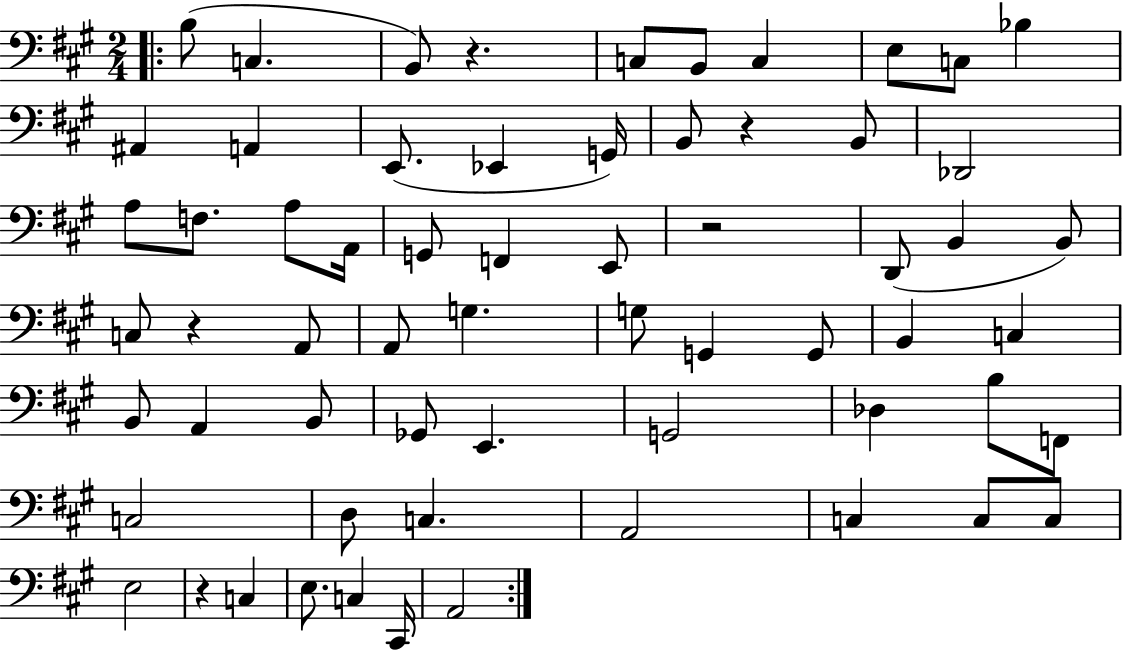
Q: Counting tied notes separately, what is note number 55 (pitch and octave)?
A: E3